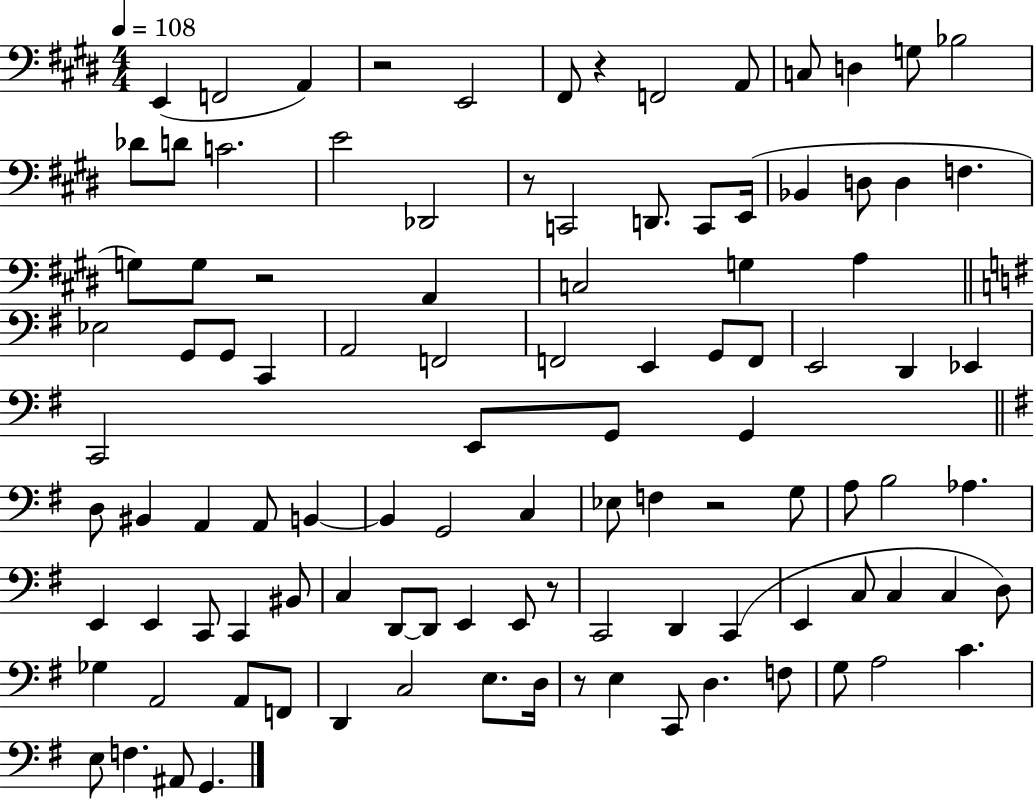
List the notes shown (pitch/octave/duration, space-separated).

E2/q F2/h A2/q R/h E2/h F#2/e R/q F2/h A2/e C3/e D3/q G3/e Bb3/h Db4/e D4/e C4/h. E4/h Db2/h R/e C2/h D2/e. C2/e E2/s Bb2/q D3/e D3/q F3/q. G3/e G3/e R/h A2/q C3/h G3/q A3/q Eb3/h G2/e G2/e C2/q A2/h F2/h F2/h E2/q G2/e F2/e E2/h D2/q Eb2/q C2/h E2/e G2/e G2/q D3/e B#2/q A2/q A2/e B2/q B2/q G2/h C3/q Eb3/e F3/q R/h G3/e A3/e B3/h Ab3/q. E2/q E2/q C2/e C2/q B#2/e C3/q D2/e D2/e E2/q E2/e R/e C2/h D2/q C2/q E2/q C3/e C3/q C3/q D3/e Gb3/q A2/h A2/e F2/e D2/q C3/h E3/e. D3/s R/e E3/q C2/e D3/q. F3/e G3/e A3/h C4/q. E3/e F3/q. A#2/e G2/q.